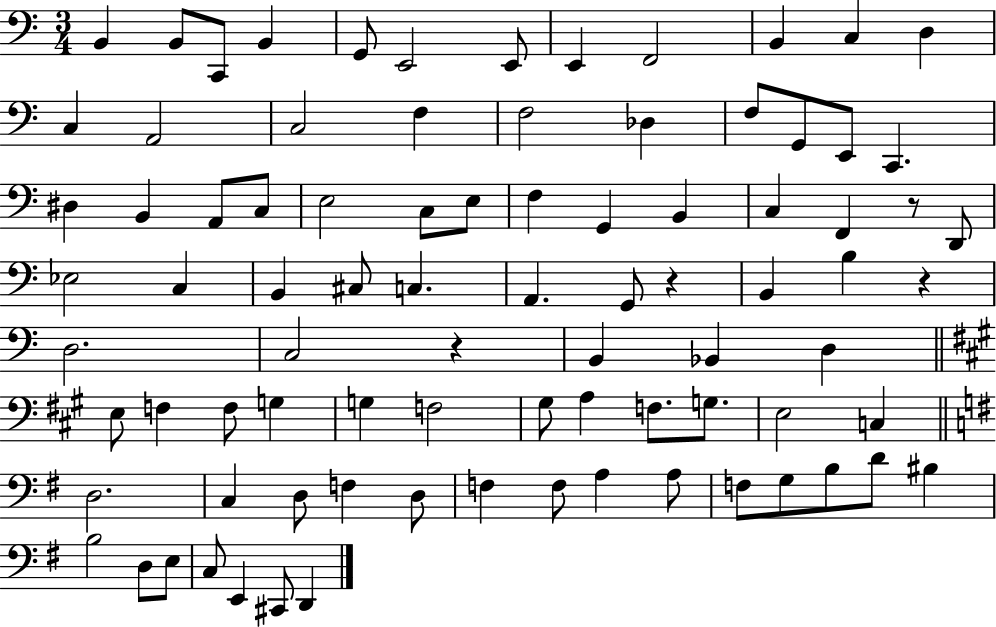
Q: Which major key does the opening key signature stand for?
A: C major